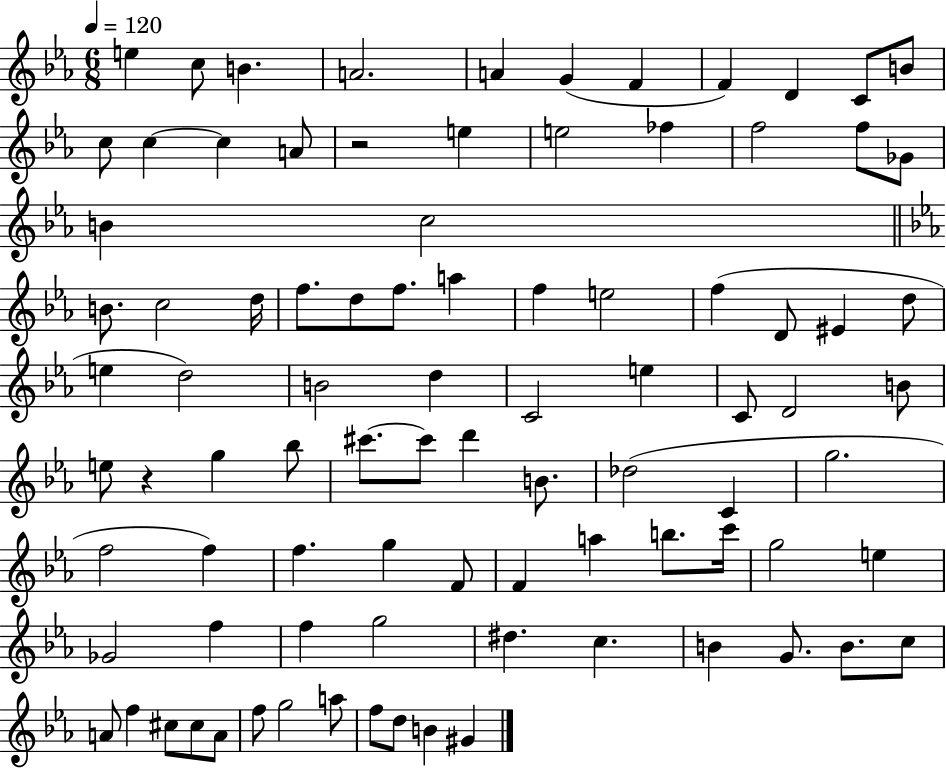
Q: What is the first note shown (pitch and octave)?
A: E5